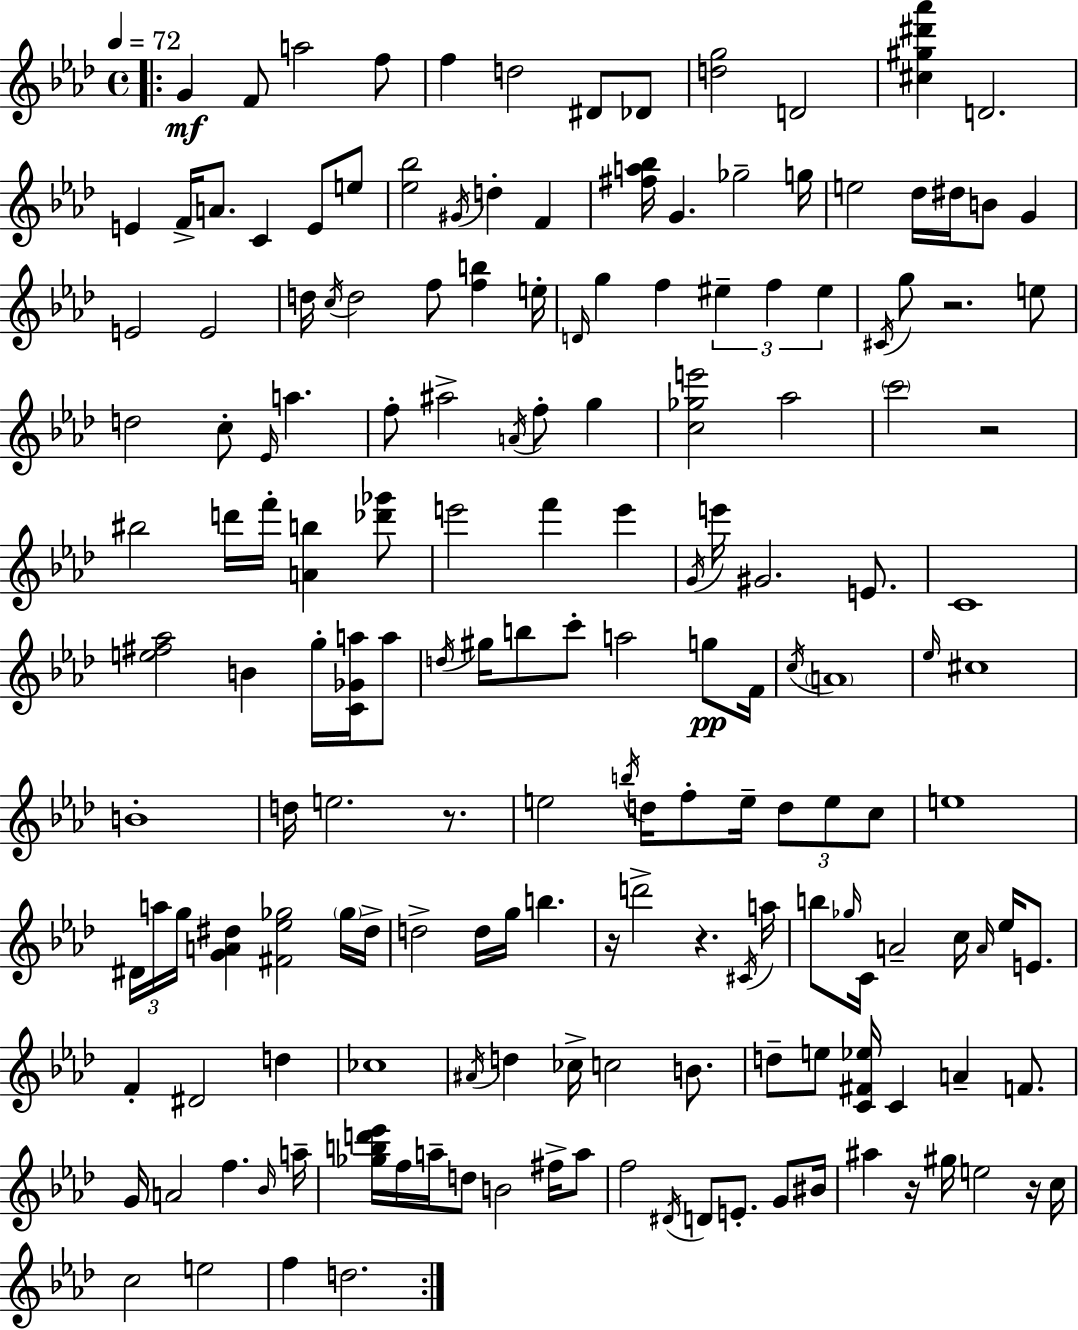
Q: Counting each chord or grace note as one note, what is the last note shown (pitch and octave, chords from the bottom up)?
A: D5